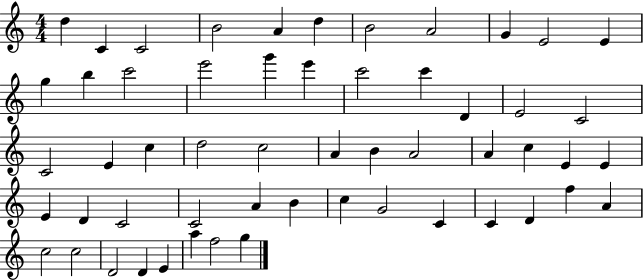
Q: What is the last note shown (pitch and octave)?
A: G5